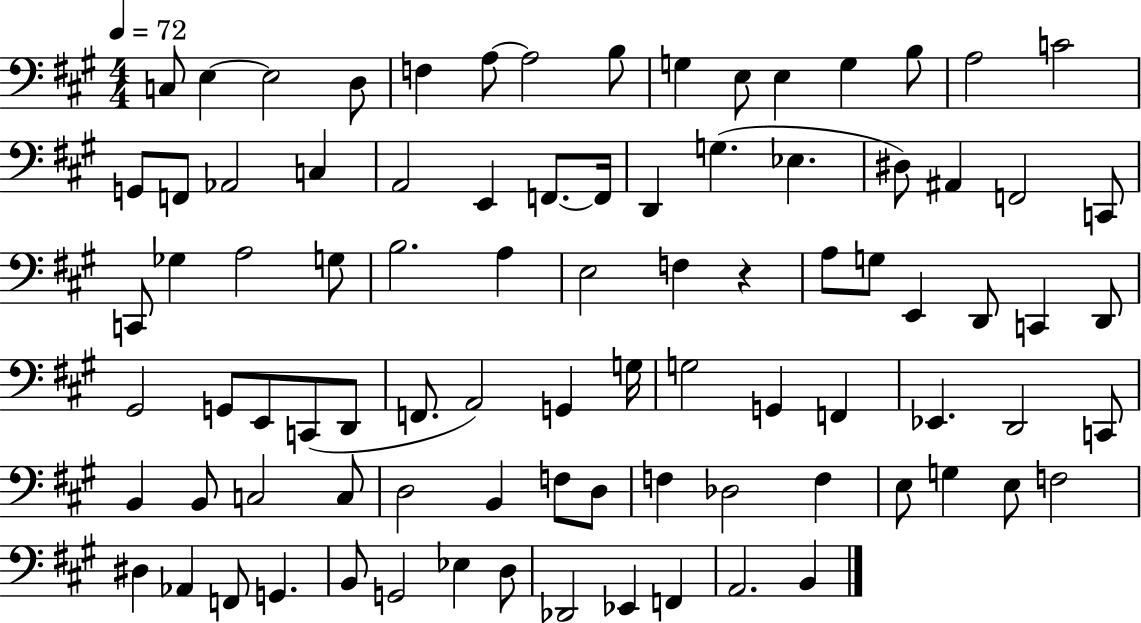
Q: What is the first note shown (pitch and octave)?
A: C3